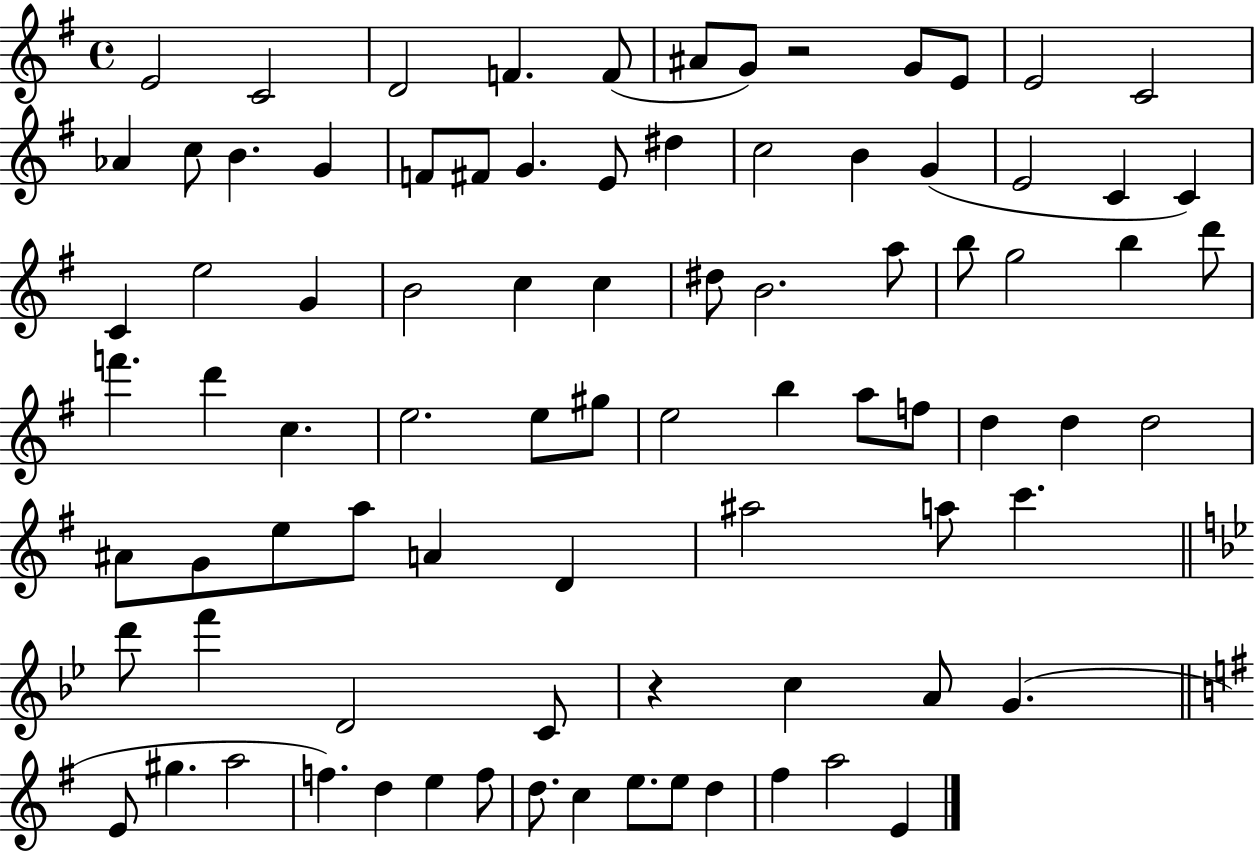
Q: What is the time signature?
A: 4/4